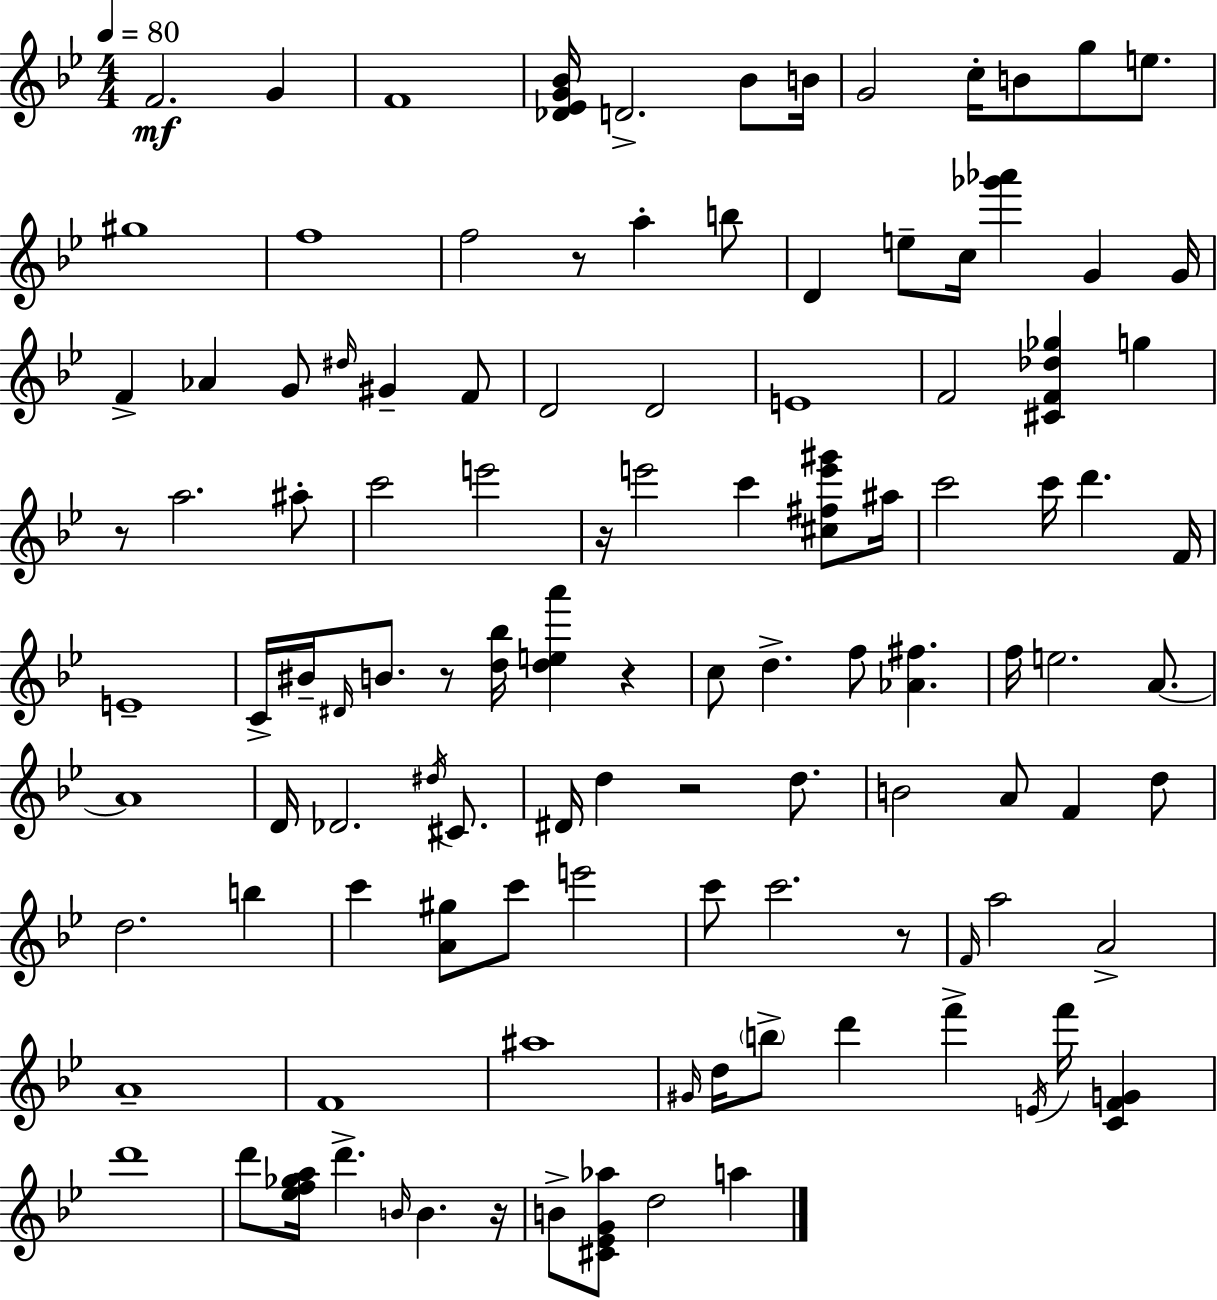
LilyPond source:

{
  \clef treble
  \numericTimeSignature
  \time 4/4
  \key g \minor
  \tempo 4 = 80
  f'2.\mf g'4 | f'1 | <des' ees' g' bes'>16 d'2.-> bes'8 b'16 | g'2 c''16-. b'8 g''8 e''8. | \break gis''1 | f''1 | f''2 r8 a''4-. b''8 | d'4 e''8-- c''16 <ges''' aes'''>4 g'4 g'16 | \break f'4-> aes'4 g'8 \grace { dis''16 } gis'4-- f'8 | d'2 d'2 | e'1 | f'2 <cis' f' des'' ges''>4 g''4 | \break r8 a''2. ais''8-. | c'''2 e'''2 | r16 e'''2 c'''4 <cis'' fis'' e''' gis'''>8 ais''16 | c'''2 c'''16 d'''4. f'16 | \break e'1-- | c'16-> bis'16-- \grace { dis'16 } b'8. r8 <d'' bes''>16 <d'' e'' a'''>4 r4 | c''8 d''4.-> f''8 <aes' fis''>4. | f''16 e''2. a'8.~ | \break a'1 | d'16 des'2. \acciaccatura { dis''16 } cis'8. | dis'16 d''4 r2 d''8. | b'2 a'8 f'4 d''8 | \break d''2. b''4 | c'''4 <a' gis''>8 c'''8 e'''2 | c'''8 c'''2. r8 | \grace { f'16 } a''2 a'2-> | \break a'1-- | f'1 | ais''1 | \grace { gis'16 } d''16 \parenthesize b''8-> d'''4 f'''4-> \acciaccatura { e'16 } f'''16 <c' f' g'>4 | \break d'''1 | d'''8 <ees'' f'' ges'' a''>16 d'''4.-> \grace { b'16 } b'4. r16 | b'8-> <cis' ees' g' aes''>8 d''2 a''4 | \bar "|."
}